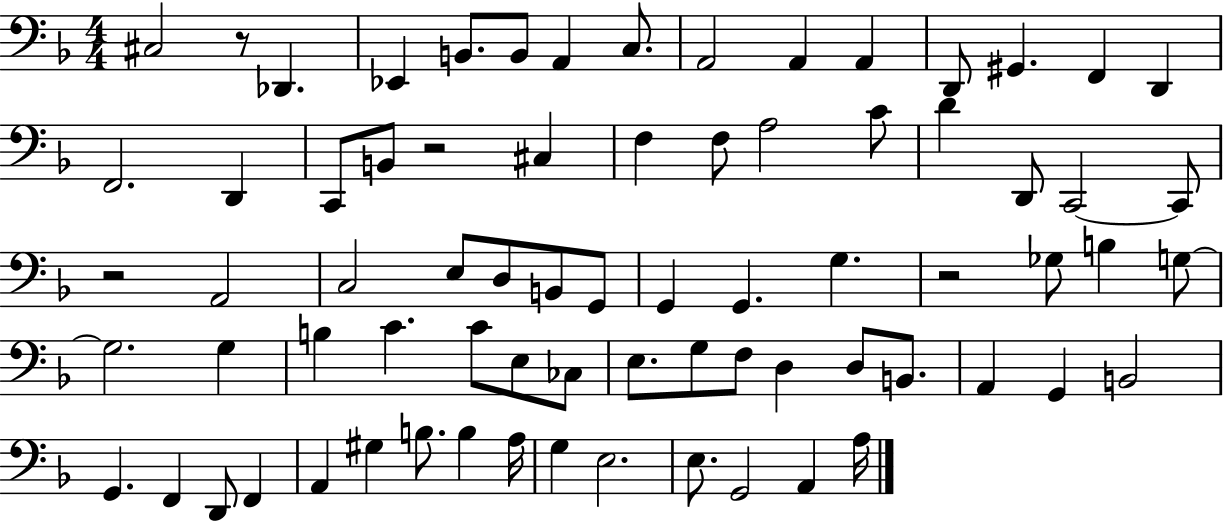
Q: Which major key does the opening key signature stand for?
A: F major